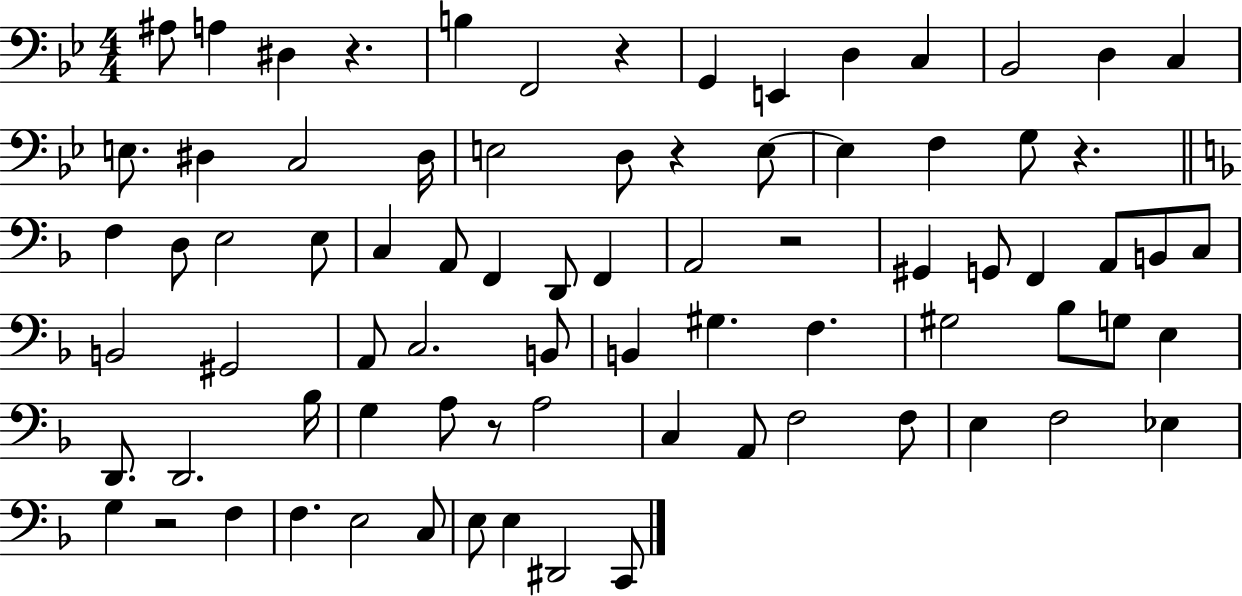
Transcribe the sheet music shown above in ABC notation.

X:1
T:
M:4/4
L:1/8
K:Bb clef=bass
^A, =A,2 ^D,2 z3 | =B,2 F,,4 z2 | G,,2 =E,,2 D,2 C,2 | B,,4 D,2 C,2 |
=E,3/2 ^D,2 C,4 ^D,/2 | =E,4 D, z2 =E,- | =E,2 F,2 G, z3 ||
K:Dm clef=bass
F,2 D, E,4 E, | C,2 A,, F,,2 D,, F,,2 | A,,4 z4 | ^G,,2 =G,, F,,2 A,, =B,, C, |
=B,,4 ^G,,4 | A,, C,6 =B,, | =B,,2 ^G,3 F,3 | ^G,4 B, =G, E,2 |
D,,3/2 D,,6 B,/2 | G,2 A, z A,4 | C,2 A,, F,4 F, | E,2 F,4 _E,2 |
G,2 z4 F,2 | F,3 E,4 C, | E, E,2 ^D,,4 C,, |]